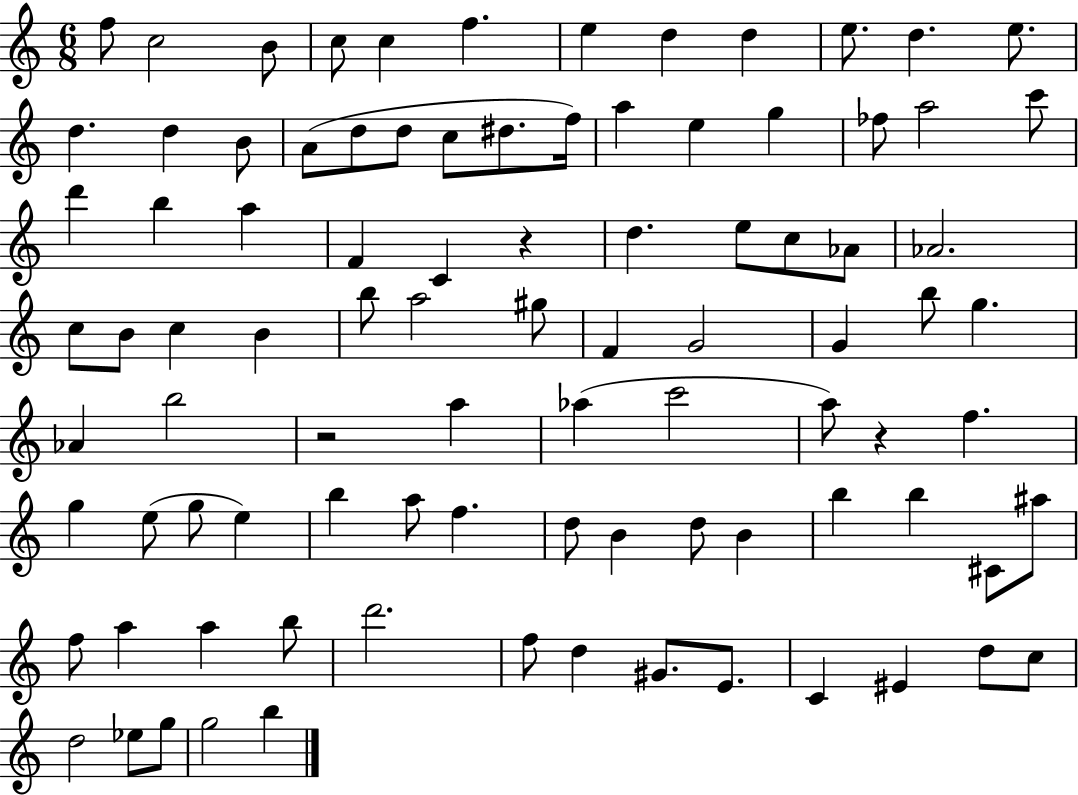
X:1
T:
M:6/8
L:1/8
K:C
f c4 B | c c2 f3 | e2 d2 d2 | e3/2 d3 e3/2 |
d3 d2 B | (A d d c ^d3/2 f/2) | a2 e2 g2 | _f a4 c' |
d'2 b2 a2 | F2 C2 z2 | d3 e c _A | _A6 |
c B c2 B2 | b a4 ^g | F2 G4 | G2 b g3 |
_A2 b4 | z4 a2 | (_a2 c'4 | a) z2 f3 |
g2 (e g e2) | b2 a f3 | d B2 d B2 | b2 b2 ^C ^a |
f a2 a2 b | d'6 | f d2 ^G3/2 E3/2 | C2 ^E2 d c |
d4 _e g | g4 b2 |]